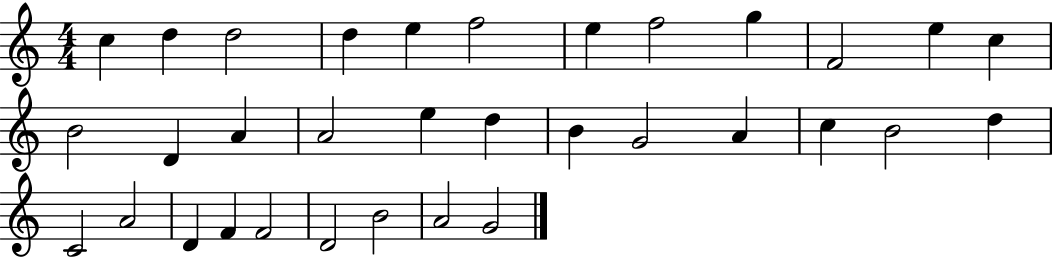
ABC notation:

X:1
T:
M:4/4
L:1/8
K:C
c2 d2 d4 | d2 e2 f4 | e2 f4 g2 | F4 e2 c2 |
B4 D2 A2 | A4 e2 d2 | B2 G4 A2 | c2 B4 d2 |
C4 A4 | D2 F2 F4 | D4 B4 | A4 G4 |]